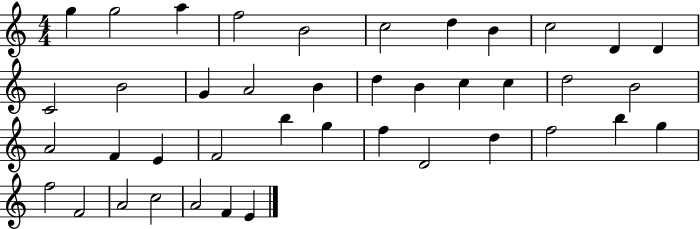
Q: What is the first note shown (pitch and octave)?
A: G5